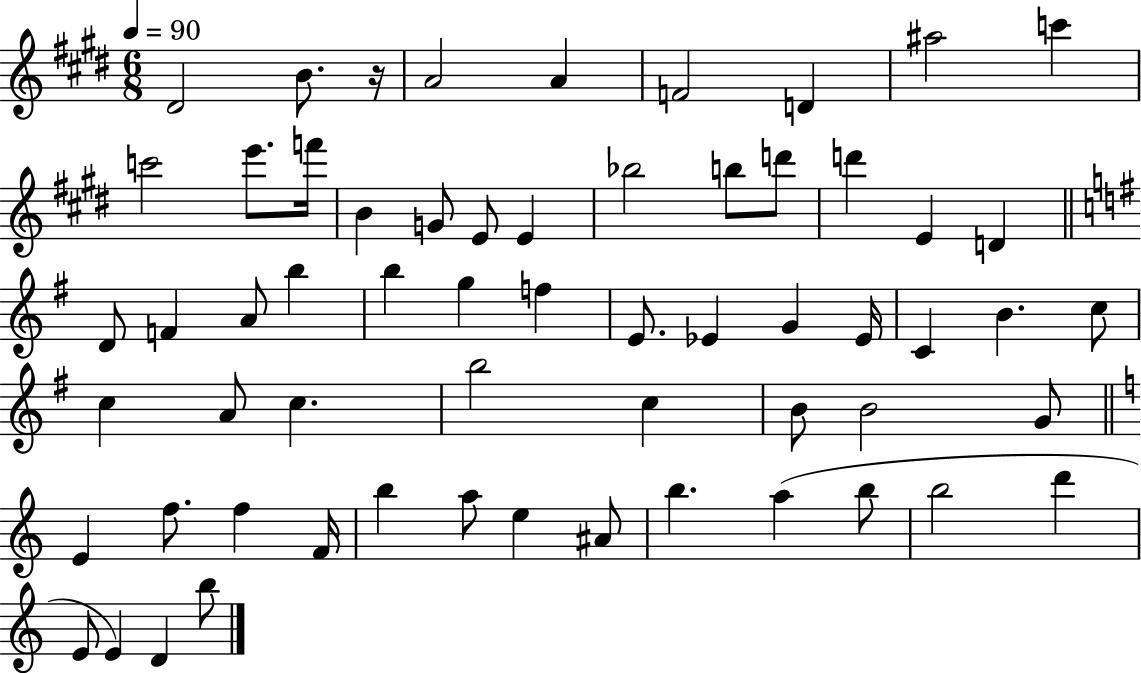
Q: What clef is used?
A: treble